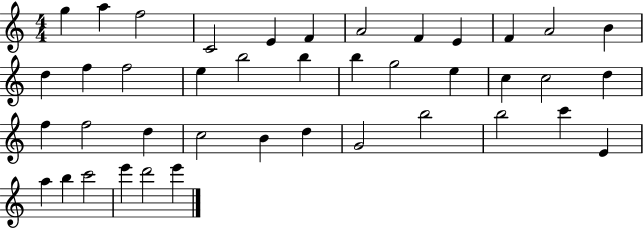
X:1
T:
M:4/4
L:1/8
K:C
g2 a2 f4 | C4 E2 F2 | A4 F2 E2 | F2 A4 B2 |
d2 f2 f4 | e2 b4 b2 | b2 g4 e2 | c2 c4 d2 |
f2 f4 d2 | c4 B2 d2 | G4 b4 | b4 c'2 E2 |
a2 b2 c'4 | e'2 d'4 e'2 |]